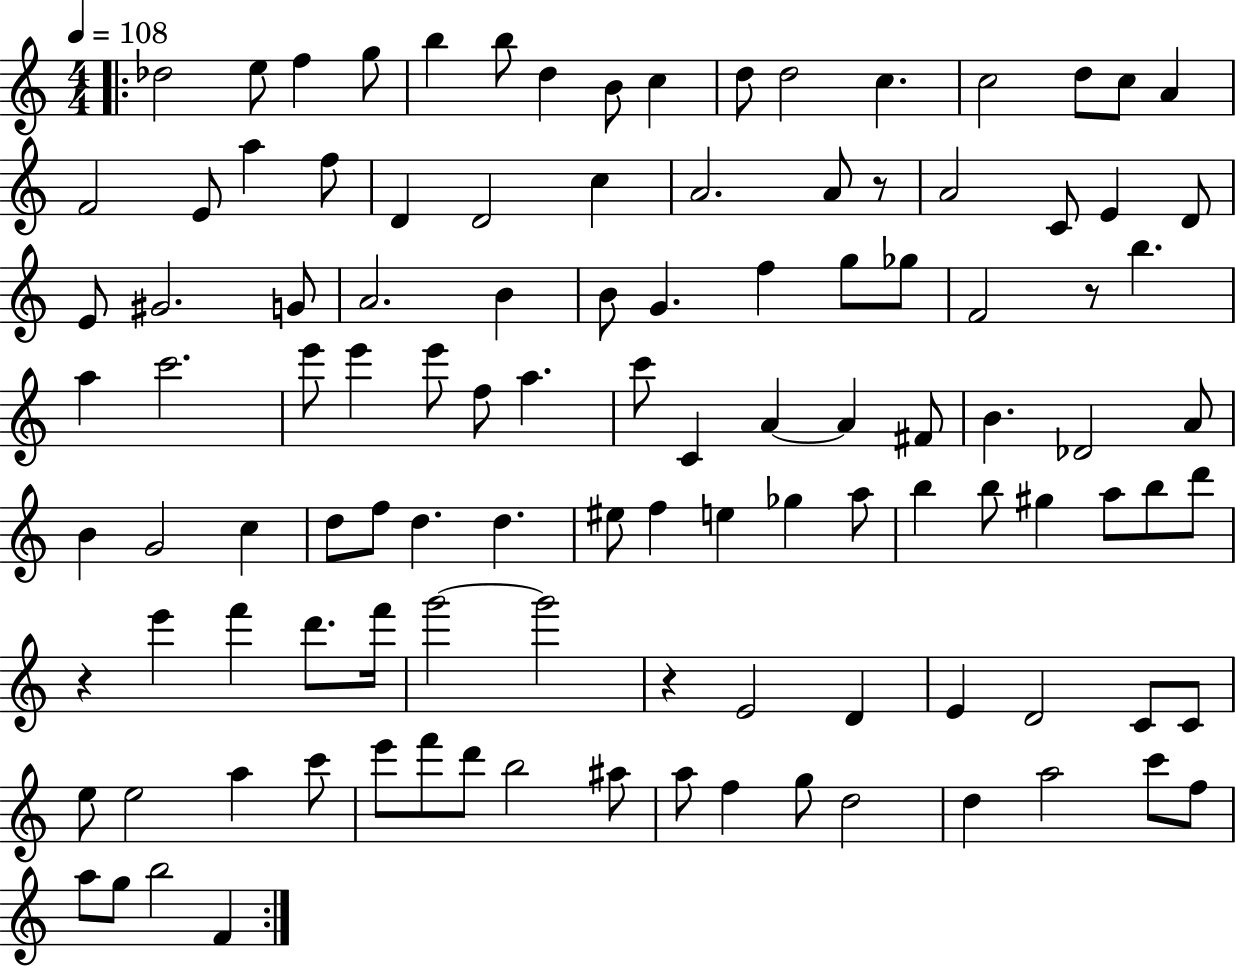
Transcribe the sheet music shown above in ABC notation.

X:1
T:
M:4/4
L:1/8
Q:1/4=108
K:C
|: _d4 e f2 g | b2 b d2 B c2 | d d4 c3 | c4 d c A2 |
F4 E a2 f | D2 D4 c2 | A6 A z | A4 C E2 D |
E ^G6 =G | A6 B2 | B G3 f2 g _g | F4 z b3 |
a2 c'6 | e' e'2 e' f a3 | c' C2 A2- A2 ^F | B3 _D4 A |
B2 G4 c2 | d f d3 d3 | ^e f2 =e2 _g2 a | b2 b ^g2 a b d' |
z2 e'2 f'2 d'3/2 f'/2 | g'4- g'4 | z2 E4 D2 | E2 D4 C C |
e e4 a2 c' | e' f' d' b4 ^a | a f2 g d4 | d2 a4 c' f |
a g b4 F2 :|